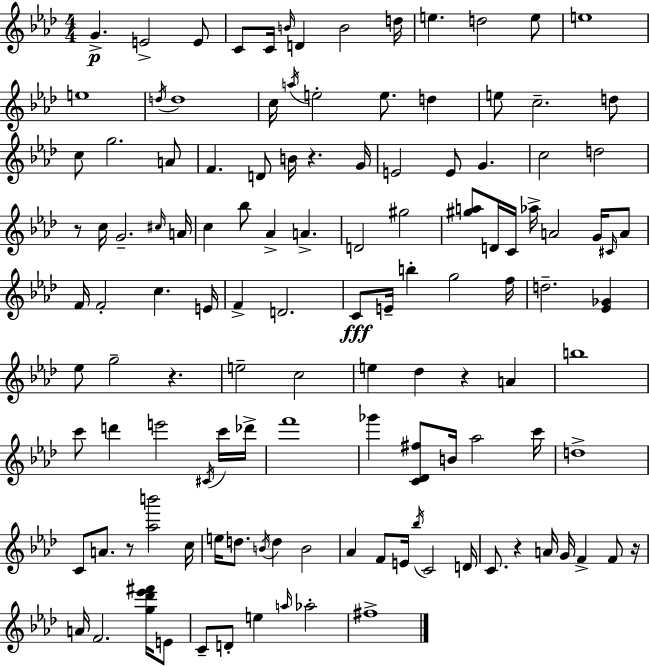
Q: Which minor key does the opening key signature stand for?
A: F minor